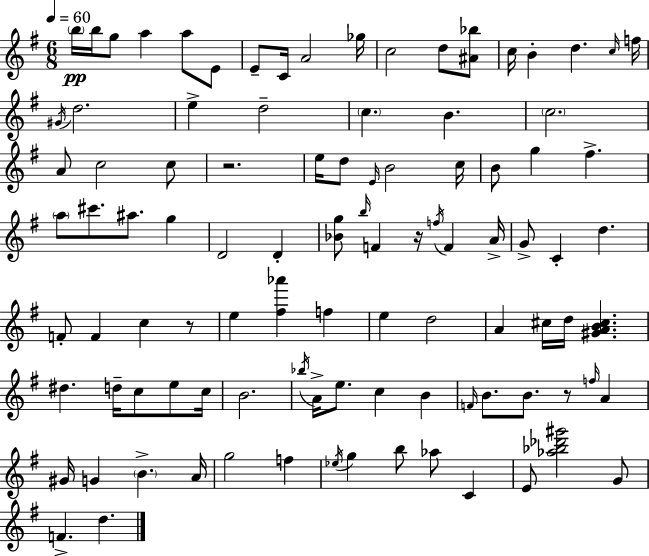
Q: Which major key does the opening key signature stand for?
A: G major